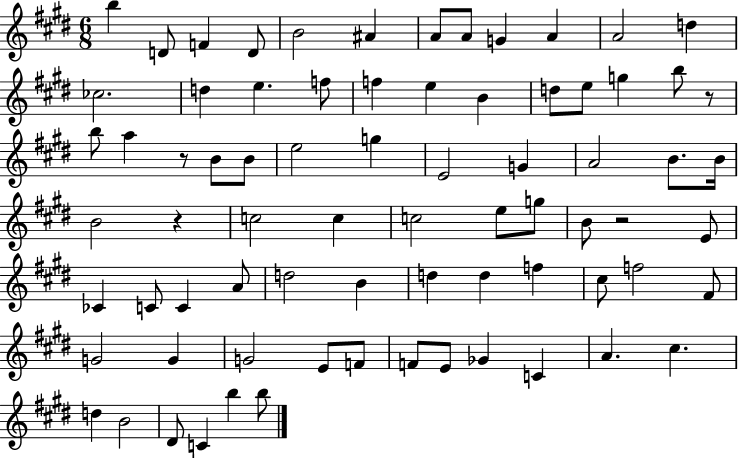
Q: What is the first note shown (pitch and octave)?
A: B5